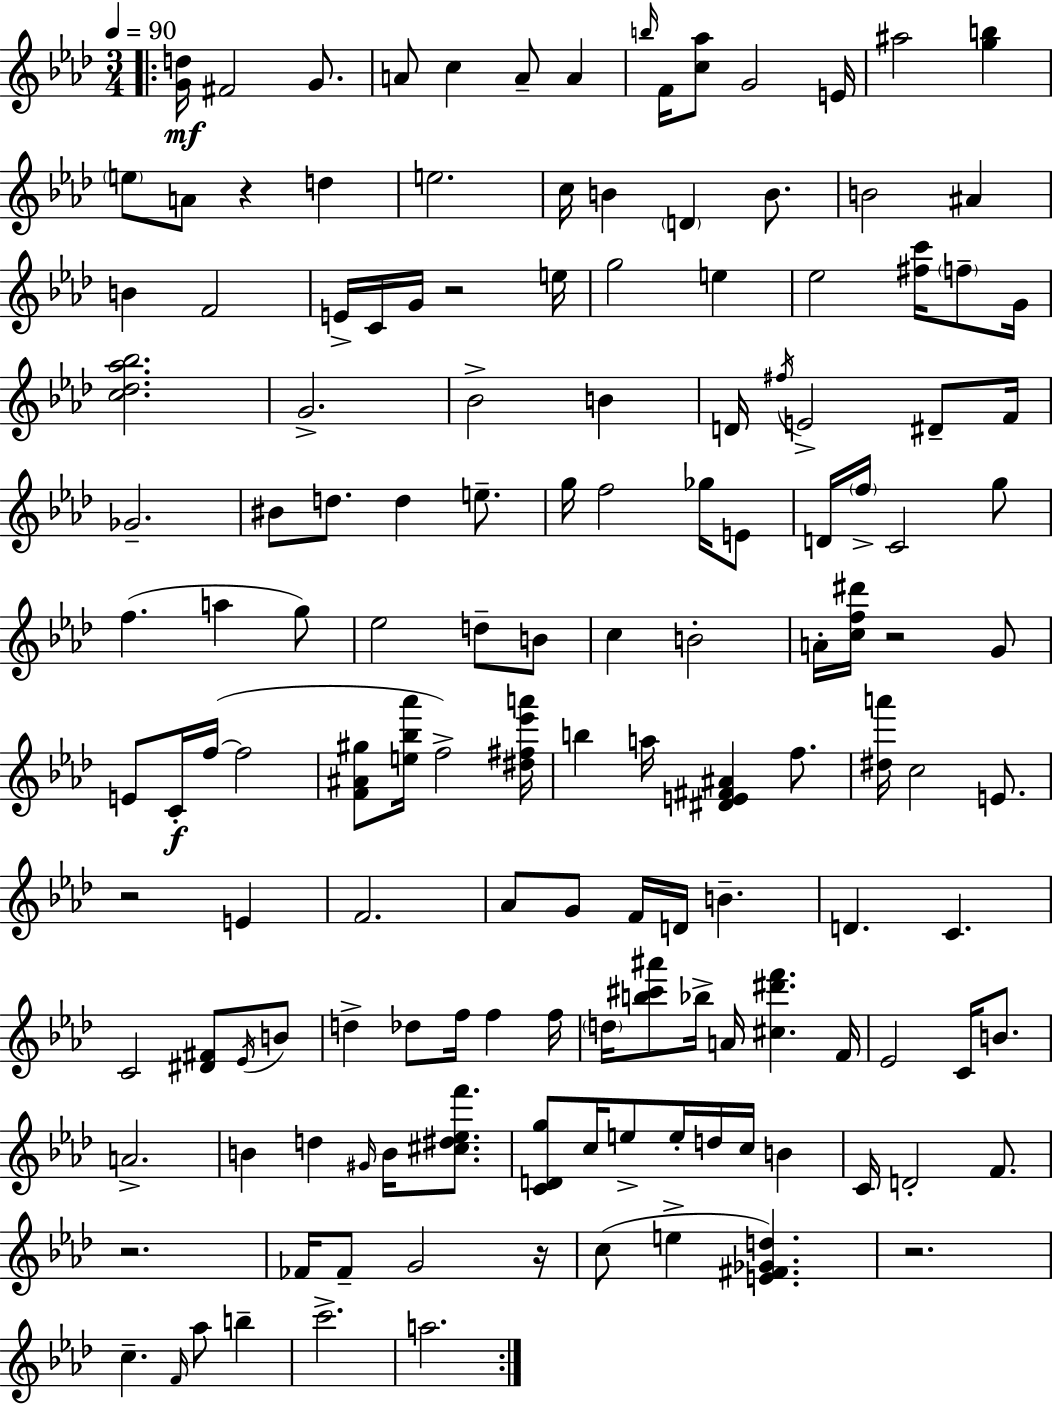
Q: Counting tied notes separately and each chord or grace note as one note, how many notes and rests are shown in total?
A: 146